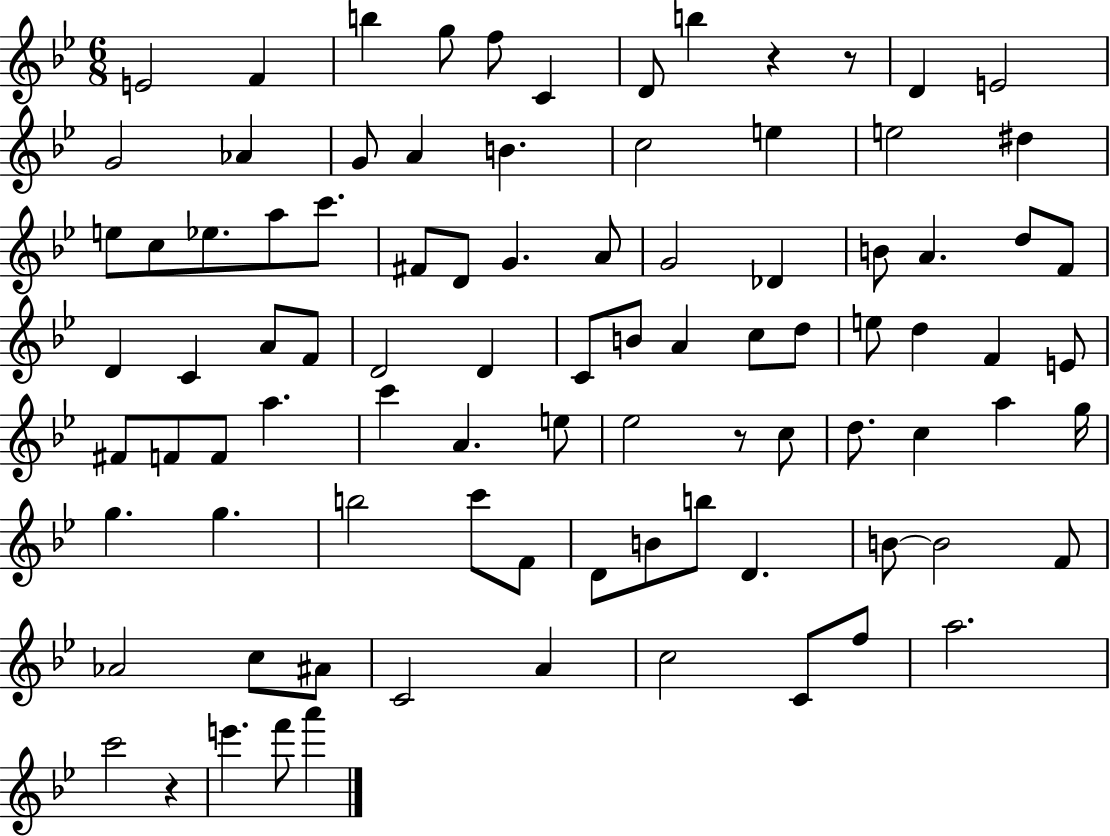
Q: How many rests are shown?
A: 4